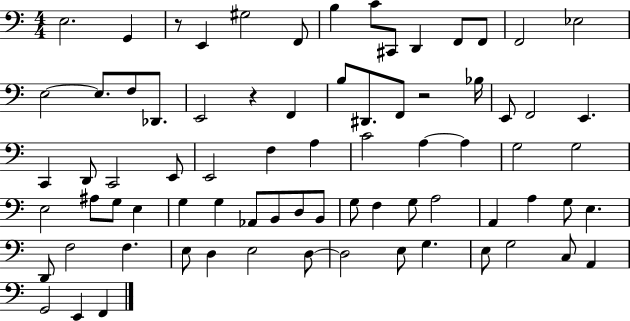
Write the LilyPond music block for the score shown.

{
  \clef bass
  \numericTimeSignature
  \time 4/4
  \key c \major
  e2. g,4 | r8 e,4 gis2 f,8 | b4 c'8 cis,8 d,4 f,8 f,8 | f,2 ees2 | \break e2~ e8. f8 des,8. | e,2 r4 f,4 | b8 dis,8. f,8 r2 bes16 | e,8 f,2 e,4. | \break c,4 d,8 c,2 e,8 | e,2 f4 a4 | c'2 a4~ a4 | g2 g2 | \break e2 ais8 g8 e4 | g4 g4 aes,8 b,8 d8 b,8 | g8 f4 g8 a2 | a,4 a4 g8 e4. | \break d,8 f2 f4. | e8 d4 e2 d8~ | d2 e8 g4. | e8 g2 c8 a,4 | \break g,2 e,4 f,4 | \bar "|."
}